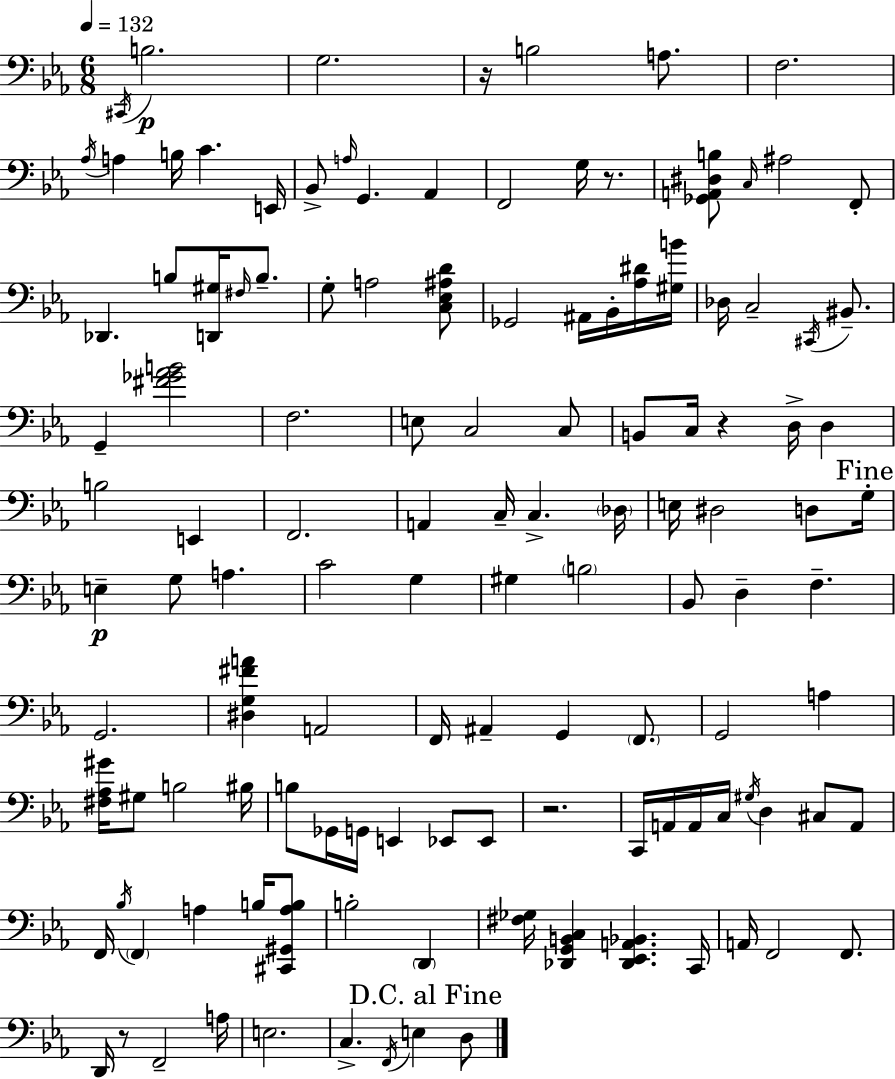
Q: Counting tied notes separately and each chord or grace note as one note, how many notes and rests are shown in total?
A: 124